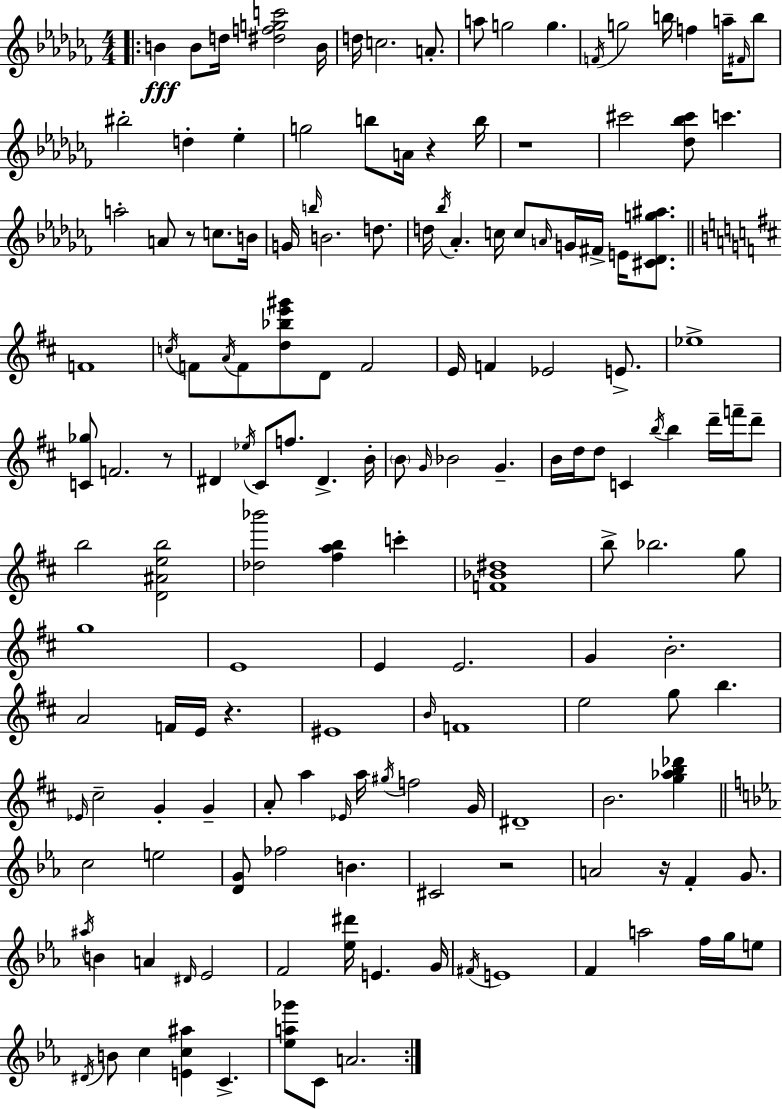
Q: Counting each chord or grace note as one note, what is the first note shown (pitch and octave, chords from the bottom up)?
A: B4